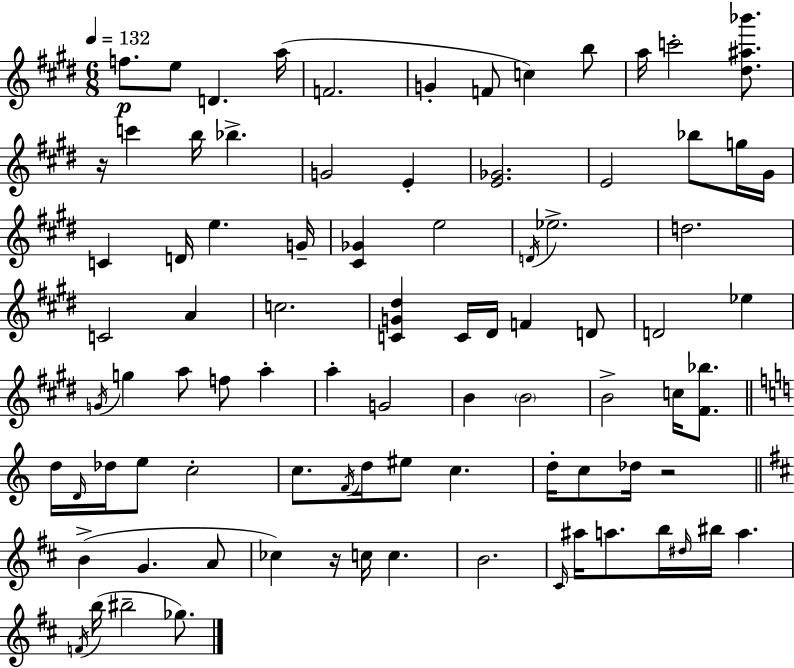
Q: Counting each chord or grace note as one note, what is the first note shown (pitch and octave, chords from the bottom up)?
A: F5